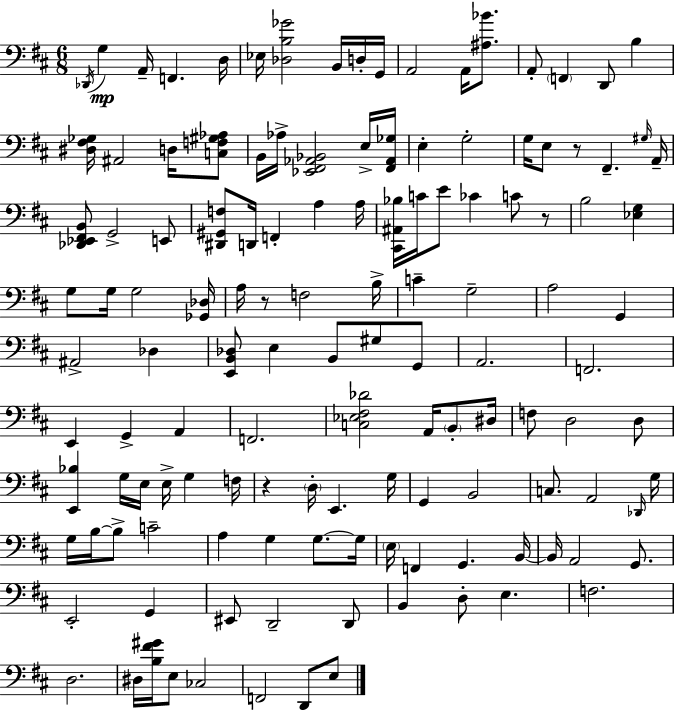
{
  \clef bass
  \numericTimeSignature
  \time 6/8
  \key d \major
  \acciaccatura { des,16 }\mp g4 a,16-- f,4. d16 | ees16 <des b ges'>2 b,16 d16-. g,16 | a,2 a,16 <ais bes'>8. | a,8-. \parenthesize f,4 d,8 b4 | \break <dis fis ges>16 ais,2 d16 <c f gis aes>8 | b,16 aes16-> <ees, fis, aes, bes,>2 e16-> <fis, aes, ges>16 | e4-. g2-. | g16 e8 r8 fis,4.-- \grace { gis16 } a,16-- | \break <des, ees, fis, b,>8 g,2-> e,8 | <dis, gis, f>8 d,16 f,4-. a4 a16 | <cis, ais, bes>16 c'16 e'8 ces'4 c'8 r8 | b2 <ees g>4 | \break g8 g16 g2 <ges, des>16 | a16 r8 f2 b16-> | c'4-- g2-- | a2 g,4 | \break ais,2-> des4 | <e, b, des>8 e4 b,8 gis8 g,8 | a,2. | f,2. | \break e,4 g,4-> a,4 | f,2. | <c ees fis des'>2 a,16 \parenthesize b,8-. dis16 | f8 d2 d8 | \break <e, bes>4 g16 e16 e16-> g4 f16 | r4 \parenthesize d16-. e,4. g16 | g,4 b,2 | c8. a,2 \grace { des,16 } g16 | \break g16 b16~ b8-> c'2-- | a4 g4 g8.~ g16 | \parenthesize e16 f,4 g,4. b,16~ | b,16 a,2 g,8. | \break e,2-. g,4 | eis,8 d,2-- d,8 | b,4 d8-. e4. | f2. | \break d2. | dis16 <b fis' gis'>16 e8 ces2 | f,2 d,8 e8 | \bar "|."
}